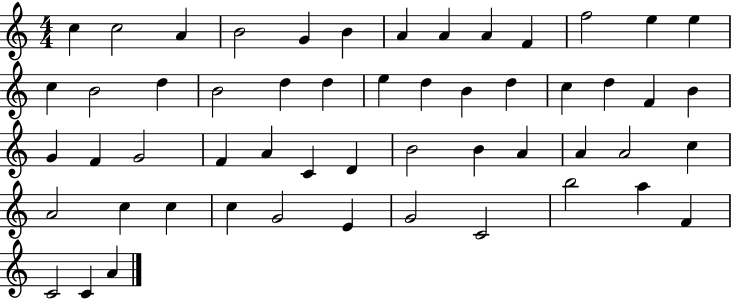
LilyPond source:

{
  \clef treble
  \numericTimeSignature
  \time 4/4
  \key c \major
  c''4 c''2 a'4 | b'2 g'4 b'4 | a'4 a'4 a'4 f'4 | f''2 e''4 e''4 | \break c''4 b'2 d''4 | b'2 d''4 d''4 | e''4 d''4 b'4 d''4 | c''4 d''4 f'4 b'4 | \break g'4 f'4 g'2 | f'4 a'4 c'4 d'4 | b'2 b'4 a'4 | a'4 a'2 c''4 | \break a'2 c''4 c''4 | c''4 g'2 e'4 | g'2 c'2 | b''2 a''4 f'4 | \break c'2 c'4 a'4 | \bar "|."
}